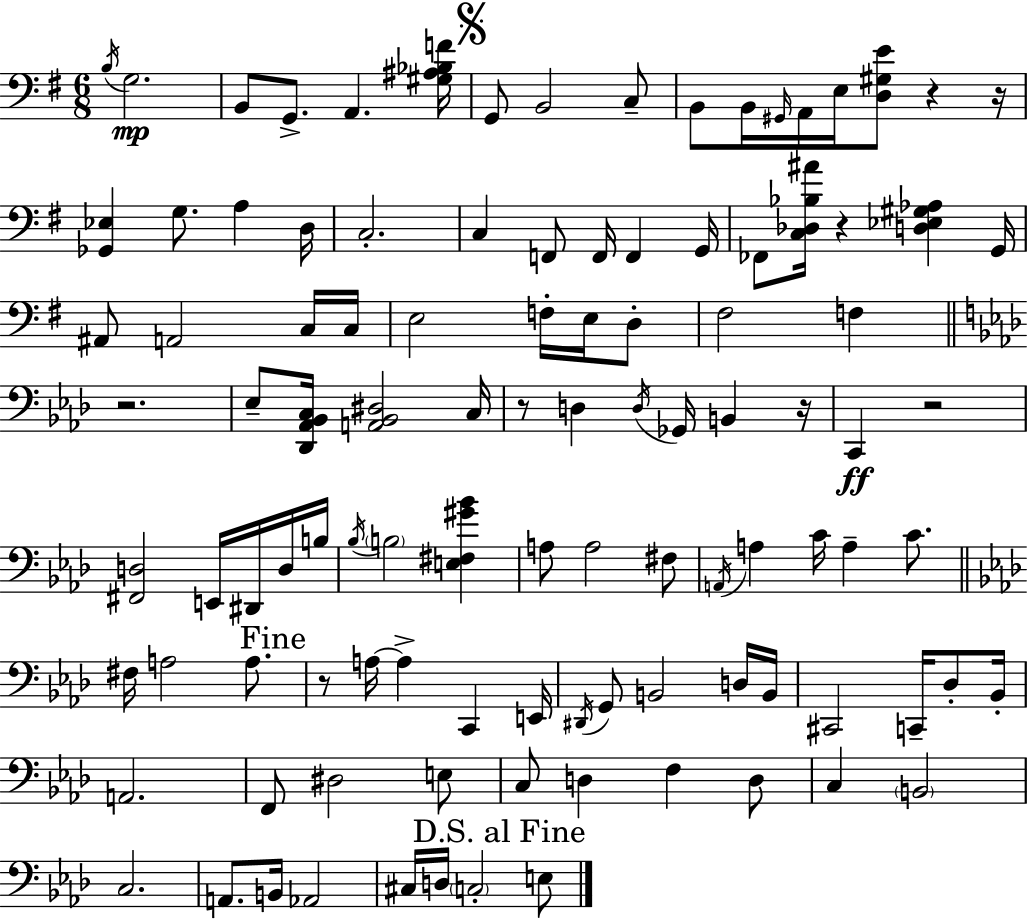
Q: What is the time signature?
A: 6/8